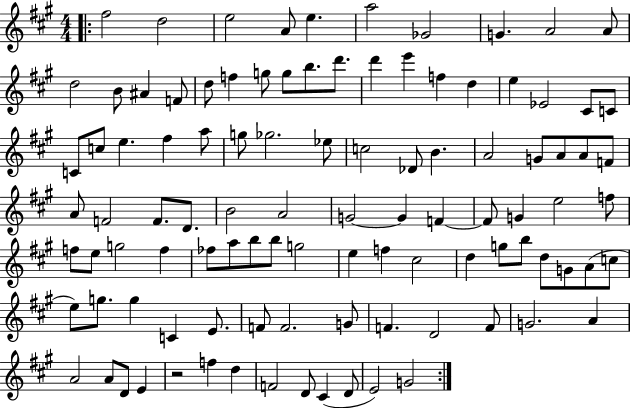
{
  \clef treble
  \numericTimeSignature
  \time 4/4
  \key a \major
  \repeat volta 2 { \bar ".|:" fis''2 d''2 | e''2 a'8 e''4. | a''2 ges'2 | g'4. a'2 a'8 | \break d''2 b'8 ais'4 f'8 | d''8 f''4 g''8 g''8 b''8. d'''8. | d'''4 e'''4 f''4 d''4 | e''4 ees'2 cis'8 c'8 | \break c'8 c''8 e''4. fis''4 a''8 | g''8 ges''2. ees''8 | c''2 des'8 b'4. | a'2 g'8 a'8 a'8 f'8 | \break a'8 f'2 f'8. d'8. | b'2 a'2 | g'2~ g'4 f'4~ | f'8 g'4 e''2 f''8 | \break f''8 e''8 g''2 f''4 | fes''8 a''8 b''8 b''8 g''2 | e''4 f''4 cis''2 | d''4 g''8 b''8 d''8 g'8 a'8( c''8 | \break e''8) g''8. g''4 c'4 e'8. | f'8 f'2. g'8 | f'4. d'2 f'8 | g'2. a'4 | \break a'2 a'8 d'8 e'4 | r2 f''4 d''4 | f'2 d'8 cis'4( d'8 | e'2) g'2 | \break }
}